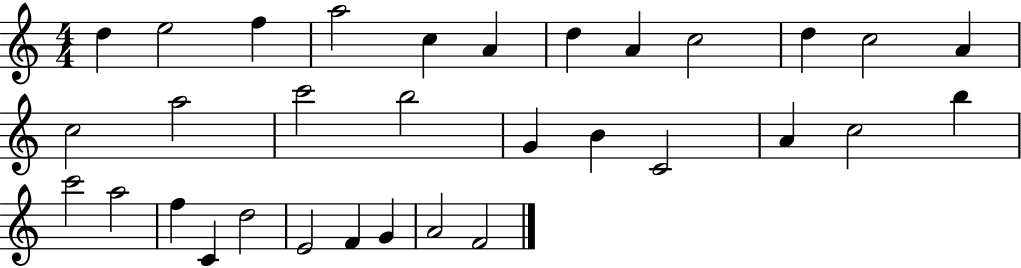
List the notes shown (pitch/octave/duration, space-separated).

D5/q E5/h F5/q A5/h C5/q A4/q D5/q A4/q C5/h D5/q C5/h A4/q C5/h A5/h C6/h B5/h G4/q B4/q C4/h A4/q C5/h B5/q C6/h A5/h F5/q C4/q D5/h E4/h F4/q G4/q A4/h F4/h